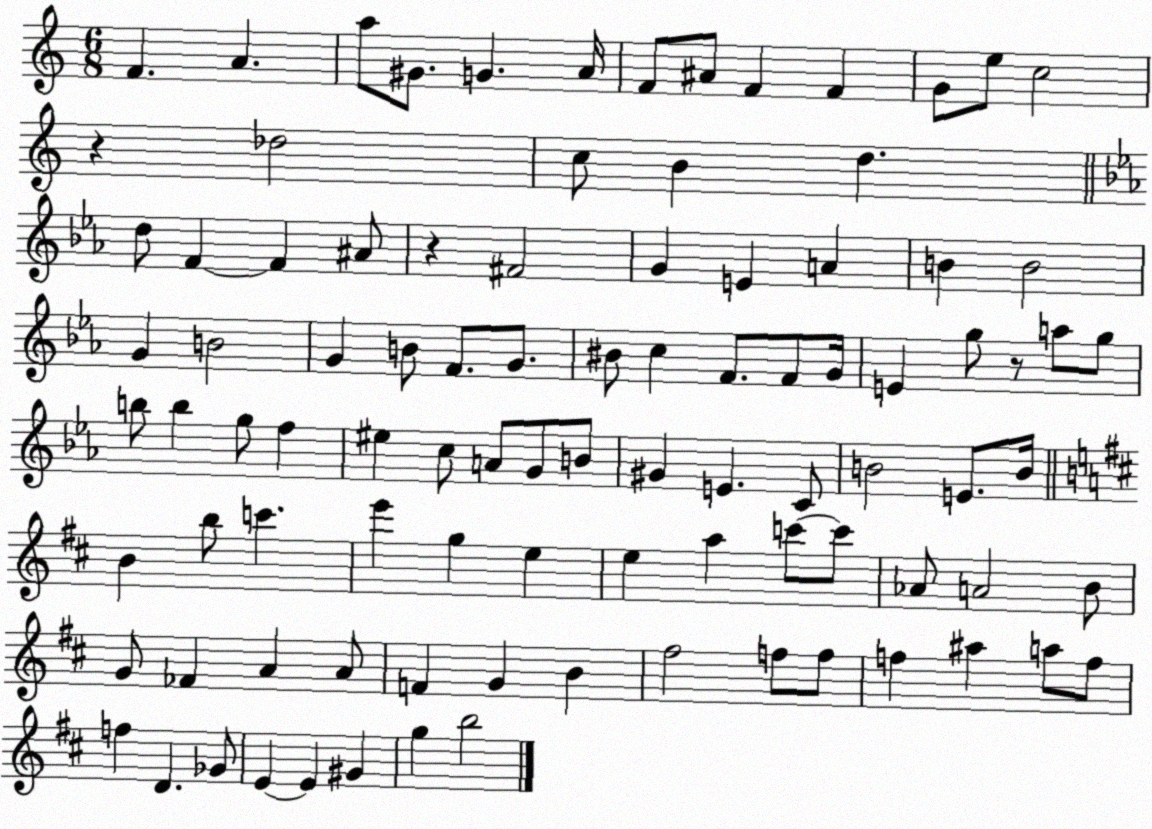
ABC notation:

X:1
T:
M:6/8
L:1/8
K:C
F3 A3 | a ^G3/2 =G3 A/2 | F ^A F2 F2 | G e c4 |
z2 _d4 | c B2 d3 ||
K:Cm
d F2- F2 ^A | z2 ^F4 | G2 =E2 =A2 | =B2 =B4 |
G2 =B4 | G2 =B F3/2 G3/2 | ^B c2 F3/2 F G/2 | =E2 g z =a g |
=b =b2 g f2 | ^e2 c =A G =B | ^G2 =E3 C | =B4 =E3/2 =B/2 ||
K:D
B2 b =c'3 | e'2 g2 e2 | e2 a2 =c'- =c' | _A =A4 B |
G _F2 A2 A | =F2 G2 B2 | f4 =f =f | =f2 ^a2 =a =f |
=f2 D3 _G | E2- E2 ^G2 | g2 b4 |]